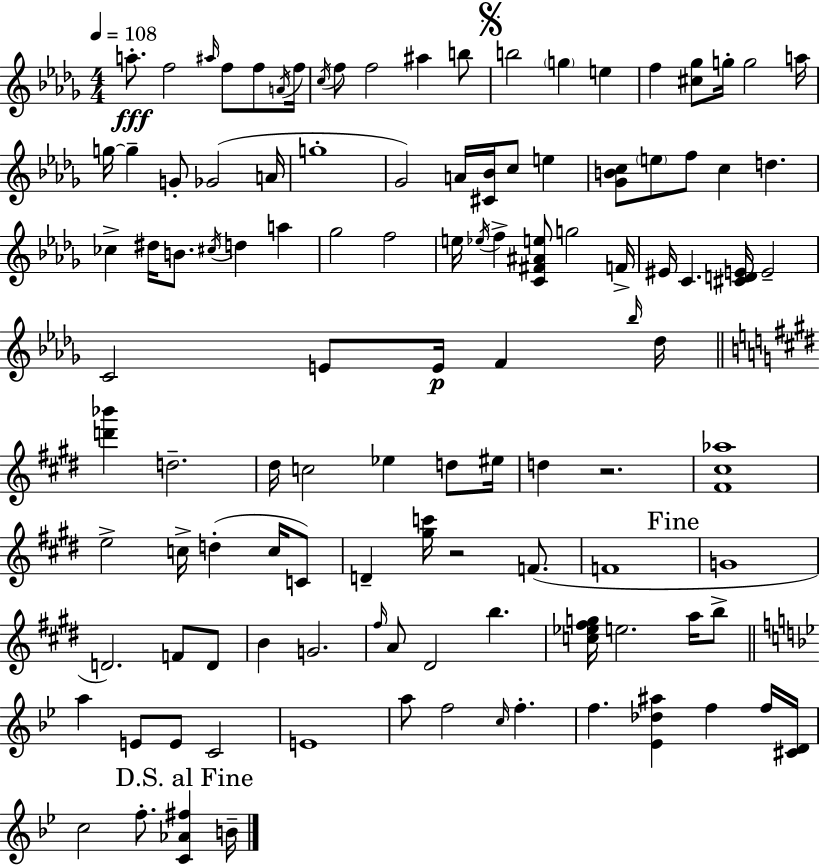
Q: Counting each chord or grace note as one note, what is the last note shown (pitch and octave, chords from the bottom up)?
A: B4